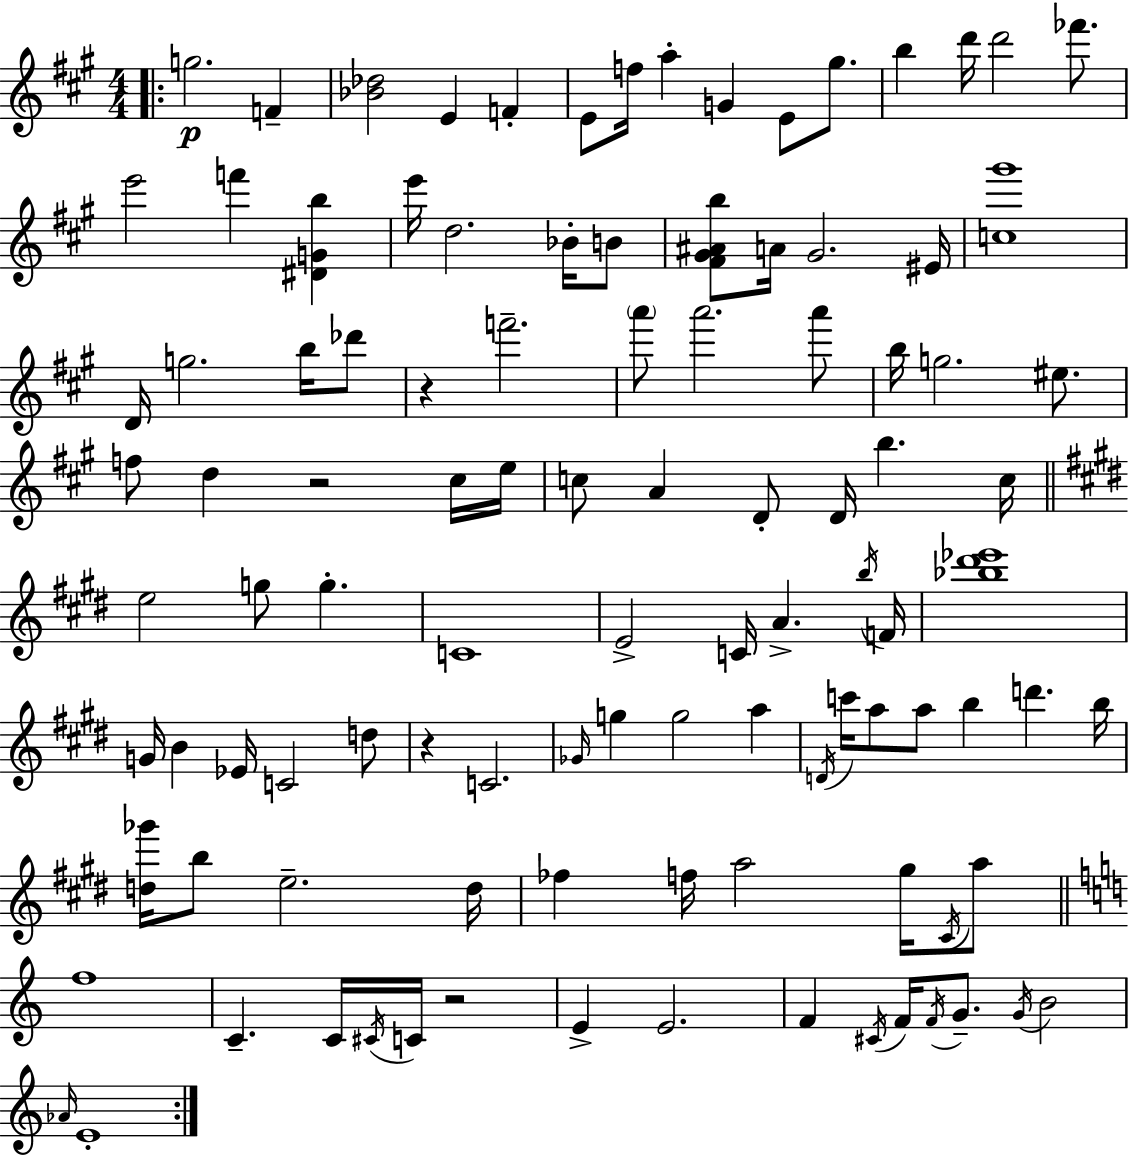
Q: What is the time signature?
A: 4/4